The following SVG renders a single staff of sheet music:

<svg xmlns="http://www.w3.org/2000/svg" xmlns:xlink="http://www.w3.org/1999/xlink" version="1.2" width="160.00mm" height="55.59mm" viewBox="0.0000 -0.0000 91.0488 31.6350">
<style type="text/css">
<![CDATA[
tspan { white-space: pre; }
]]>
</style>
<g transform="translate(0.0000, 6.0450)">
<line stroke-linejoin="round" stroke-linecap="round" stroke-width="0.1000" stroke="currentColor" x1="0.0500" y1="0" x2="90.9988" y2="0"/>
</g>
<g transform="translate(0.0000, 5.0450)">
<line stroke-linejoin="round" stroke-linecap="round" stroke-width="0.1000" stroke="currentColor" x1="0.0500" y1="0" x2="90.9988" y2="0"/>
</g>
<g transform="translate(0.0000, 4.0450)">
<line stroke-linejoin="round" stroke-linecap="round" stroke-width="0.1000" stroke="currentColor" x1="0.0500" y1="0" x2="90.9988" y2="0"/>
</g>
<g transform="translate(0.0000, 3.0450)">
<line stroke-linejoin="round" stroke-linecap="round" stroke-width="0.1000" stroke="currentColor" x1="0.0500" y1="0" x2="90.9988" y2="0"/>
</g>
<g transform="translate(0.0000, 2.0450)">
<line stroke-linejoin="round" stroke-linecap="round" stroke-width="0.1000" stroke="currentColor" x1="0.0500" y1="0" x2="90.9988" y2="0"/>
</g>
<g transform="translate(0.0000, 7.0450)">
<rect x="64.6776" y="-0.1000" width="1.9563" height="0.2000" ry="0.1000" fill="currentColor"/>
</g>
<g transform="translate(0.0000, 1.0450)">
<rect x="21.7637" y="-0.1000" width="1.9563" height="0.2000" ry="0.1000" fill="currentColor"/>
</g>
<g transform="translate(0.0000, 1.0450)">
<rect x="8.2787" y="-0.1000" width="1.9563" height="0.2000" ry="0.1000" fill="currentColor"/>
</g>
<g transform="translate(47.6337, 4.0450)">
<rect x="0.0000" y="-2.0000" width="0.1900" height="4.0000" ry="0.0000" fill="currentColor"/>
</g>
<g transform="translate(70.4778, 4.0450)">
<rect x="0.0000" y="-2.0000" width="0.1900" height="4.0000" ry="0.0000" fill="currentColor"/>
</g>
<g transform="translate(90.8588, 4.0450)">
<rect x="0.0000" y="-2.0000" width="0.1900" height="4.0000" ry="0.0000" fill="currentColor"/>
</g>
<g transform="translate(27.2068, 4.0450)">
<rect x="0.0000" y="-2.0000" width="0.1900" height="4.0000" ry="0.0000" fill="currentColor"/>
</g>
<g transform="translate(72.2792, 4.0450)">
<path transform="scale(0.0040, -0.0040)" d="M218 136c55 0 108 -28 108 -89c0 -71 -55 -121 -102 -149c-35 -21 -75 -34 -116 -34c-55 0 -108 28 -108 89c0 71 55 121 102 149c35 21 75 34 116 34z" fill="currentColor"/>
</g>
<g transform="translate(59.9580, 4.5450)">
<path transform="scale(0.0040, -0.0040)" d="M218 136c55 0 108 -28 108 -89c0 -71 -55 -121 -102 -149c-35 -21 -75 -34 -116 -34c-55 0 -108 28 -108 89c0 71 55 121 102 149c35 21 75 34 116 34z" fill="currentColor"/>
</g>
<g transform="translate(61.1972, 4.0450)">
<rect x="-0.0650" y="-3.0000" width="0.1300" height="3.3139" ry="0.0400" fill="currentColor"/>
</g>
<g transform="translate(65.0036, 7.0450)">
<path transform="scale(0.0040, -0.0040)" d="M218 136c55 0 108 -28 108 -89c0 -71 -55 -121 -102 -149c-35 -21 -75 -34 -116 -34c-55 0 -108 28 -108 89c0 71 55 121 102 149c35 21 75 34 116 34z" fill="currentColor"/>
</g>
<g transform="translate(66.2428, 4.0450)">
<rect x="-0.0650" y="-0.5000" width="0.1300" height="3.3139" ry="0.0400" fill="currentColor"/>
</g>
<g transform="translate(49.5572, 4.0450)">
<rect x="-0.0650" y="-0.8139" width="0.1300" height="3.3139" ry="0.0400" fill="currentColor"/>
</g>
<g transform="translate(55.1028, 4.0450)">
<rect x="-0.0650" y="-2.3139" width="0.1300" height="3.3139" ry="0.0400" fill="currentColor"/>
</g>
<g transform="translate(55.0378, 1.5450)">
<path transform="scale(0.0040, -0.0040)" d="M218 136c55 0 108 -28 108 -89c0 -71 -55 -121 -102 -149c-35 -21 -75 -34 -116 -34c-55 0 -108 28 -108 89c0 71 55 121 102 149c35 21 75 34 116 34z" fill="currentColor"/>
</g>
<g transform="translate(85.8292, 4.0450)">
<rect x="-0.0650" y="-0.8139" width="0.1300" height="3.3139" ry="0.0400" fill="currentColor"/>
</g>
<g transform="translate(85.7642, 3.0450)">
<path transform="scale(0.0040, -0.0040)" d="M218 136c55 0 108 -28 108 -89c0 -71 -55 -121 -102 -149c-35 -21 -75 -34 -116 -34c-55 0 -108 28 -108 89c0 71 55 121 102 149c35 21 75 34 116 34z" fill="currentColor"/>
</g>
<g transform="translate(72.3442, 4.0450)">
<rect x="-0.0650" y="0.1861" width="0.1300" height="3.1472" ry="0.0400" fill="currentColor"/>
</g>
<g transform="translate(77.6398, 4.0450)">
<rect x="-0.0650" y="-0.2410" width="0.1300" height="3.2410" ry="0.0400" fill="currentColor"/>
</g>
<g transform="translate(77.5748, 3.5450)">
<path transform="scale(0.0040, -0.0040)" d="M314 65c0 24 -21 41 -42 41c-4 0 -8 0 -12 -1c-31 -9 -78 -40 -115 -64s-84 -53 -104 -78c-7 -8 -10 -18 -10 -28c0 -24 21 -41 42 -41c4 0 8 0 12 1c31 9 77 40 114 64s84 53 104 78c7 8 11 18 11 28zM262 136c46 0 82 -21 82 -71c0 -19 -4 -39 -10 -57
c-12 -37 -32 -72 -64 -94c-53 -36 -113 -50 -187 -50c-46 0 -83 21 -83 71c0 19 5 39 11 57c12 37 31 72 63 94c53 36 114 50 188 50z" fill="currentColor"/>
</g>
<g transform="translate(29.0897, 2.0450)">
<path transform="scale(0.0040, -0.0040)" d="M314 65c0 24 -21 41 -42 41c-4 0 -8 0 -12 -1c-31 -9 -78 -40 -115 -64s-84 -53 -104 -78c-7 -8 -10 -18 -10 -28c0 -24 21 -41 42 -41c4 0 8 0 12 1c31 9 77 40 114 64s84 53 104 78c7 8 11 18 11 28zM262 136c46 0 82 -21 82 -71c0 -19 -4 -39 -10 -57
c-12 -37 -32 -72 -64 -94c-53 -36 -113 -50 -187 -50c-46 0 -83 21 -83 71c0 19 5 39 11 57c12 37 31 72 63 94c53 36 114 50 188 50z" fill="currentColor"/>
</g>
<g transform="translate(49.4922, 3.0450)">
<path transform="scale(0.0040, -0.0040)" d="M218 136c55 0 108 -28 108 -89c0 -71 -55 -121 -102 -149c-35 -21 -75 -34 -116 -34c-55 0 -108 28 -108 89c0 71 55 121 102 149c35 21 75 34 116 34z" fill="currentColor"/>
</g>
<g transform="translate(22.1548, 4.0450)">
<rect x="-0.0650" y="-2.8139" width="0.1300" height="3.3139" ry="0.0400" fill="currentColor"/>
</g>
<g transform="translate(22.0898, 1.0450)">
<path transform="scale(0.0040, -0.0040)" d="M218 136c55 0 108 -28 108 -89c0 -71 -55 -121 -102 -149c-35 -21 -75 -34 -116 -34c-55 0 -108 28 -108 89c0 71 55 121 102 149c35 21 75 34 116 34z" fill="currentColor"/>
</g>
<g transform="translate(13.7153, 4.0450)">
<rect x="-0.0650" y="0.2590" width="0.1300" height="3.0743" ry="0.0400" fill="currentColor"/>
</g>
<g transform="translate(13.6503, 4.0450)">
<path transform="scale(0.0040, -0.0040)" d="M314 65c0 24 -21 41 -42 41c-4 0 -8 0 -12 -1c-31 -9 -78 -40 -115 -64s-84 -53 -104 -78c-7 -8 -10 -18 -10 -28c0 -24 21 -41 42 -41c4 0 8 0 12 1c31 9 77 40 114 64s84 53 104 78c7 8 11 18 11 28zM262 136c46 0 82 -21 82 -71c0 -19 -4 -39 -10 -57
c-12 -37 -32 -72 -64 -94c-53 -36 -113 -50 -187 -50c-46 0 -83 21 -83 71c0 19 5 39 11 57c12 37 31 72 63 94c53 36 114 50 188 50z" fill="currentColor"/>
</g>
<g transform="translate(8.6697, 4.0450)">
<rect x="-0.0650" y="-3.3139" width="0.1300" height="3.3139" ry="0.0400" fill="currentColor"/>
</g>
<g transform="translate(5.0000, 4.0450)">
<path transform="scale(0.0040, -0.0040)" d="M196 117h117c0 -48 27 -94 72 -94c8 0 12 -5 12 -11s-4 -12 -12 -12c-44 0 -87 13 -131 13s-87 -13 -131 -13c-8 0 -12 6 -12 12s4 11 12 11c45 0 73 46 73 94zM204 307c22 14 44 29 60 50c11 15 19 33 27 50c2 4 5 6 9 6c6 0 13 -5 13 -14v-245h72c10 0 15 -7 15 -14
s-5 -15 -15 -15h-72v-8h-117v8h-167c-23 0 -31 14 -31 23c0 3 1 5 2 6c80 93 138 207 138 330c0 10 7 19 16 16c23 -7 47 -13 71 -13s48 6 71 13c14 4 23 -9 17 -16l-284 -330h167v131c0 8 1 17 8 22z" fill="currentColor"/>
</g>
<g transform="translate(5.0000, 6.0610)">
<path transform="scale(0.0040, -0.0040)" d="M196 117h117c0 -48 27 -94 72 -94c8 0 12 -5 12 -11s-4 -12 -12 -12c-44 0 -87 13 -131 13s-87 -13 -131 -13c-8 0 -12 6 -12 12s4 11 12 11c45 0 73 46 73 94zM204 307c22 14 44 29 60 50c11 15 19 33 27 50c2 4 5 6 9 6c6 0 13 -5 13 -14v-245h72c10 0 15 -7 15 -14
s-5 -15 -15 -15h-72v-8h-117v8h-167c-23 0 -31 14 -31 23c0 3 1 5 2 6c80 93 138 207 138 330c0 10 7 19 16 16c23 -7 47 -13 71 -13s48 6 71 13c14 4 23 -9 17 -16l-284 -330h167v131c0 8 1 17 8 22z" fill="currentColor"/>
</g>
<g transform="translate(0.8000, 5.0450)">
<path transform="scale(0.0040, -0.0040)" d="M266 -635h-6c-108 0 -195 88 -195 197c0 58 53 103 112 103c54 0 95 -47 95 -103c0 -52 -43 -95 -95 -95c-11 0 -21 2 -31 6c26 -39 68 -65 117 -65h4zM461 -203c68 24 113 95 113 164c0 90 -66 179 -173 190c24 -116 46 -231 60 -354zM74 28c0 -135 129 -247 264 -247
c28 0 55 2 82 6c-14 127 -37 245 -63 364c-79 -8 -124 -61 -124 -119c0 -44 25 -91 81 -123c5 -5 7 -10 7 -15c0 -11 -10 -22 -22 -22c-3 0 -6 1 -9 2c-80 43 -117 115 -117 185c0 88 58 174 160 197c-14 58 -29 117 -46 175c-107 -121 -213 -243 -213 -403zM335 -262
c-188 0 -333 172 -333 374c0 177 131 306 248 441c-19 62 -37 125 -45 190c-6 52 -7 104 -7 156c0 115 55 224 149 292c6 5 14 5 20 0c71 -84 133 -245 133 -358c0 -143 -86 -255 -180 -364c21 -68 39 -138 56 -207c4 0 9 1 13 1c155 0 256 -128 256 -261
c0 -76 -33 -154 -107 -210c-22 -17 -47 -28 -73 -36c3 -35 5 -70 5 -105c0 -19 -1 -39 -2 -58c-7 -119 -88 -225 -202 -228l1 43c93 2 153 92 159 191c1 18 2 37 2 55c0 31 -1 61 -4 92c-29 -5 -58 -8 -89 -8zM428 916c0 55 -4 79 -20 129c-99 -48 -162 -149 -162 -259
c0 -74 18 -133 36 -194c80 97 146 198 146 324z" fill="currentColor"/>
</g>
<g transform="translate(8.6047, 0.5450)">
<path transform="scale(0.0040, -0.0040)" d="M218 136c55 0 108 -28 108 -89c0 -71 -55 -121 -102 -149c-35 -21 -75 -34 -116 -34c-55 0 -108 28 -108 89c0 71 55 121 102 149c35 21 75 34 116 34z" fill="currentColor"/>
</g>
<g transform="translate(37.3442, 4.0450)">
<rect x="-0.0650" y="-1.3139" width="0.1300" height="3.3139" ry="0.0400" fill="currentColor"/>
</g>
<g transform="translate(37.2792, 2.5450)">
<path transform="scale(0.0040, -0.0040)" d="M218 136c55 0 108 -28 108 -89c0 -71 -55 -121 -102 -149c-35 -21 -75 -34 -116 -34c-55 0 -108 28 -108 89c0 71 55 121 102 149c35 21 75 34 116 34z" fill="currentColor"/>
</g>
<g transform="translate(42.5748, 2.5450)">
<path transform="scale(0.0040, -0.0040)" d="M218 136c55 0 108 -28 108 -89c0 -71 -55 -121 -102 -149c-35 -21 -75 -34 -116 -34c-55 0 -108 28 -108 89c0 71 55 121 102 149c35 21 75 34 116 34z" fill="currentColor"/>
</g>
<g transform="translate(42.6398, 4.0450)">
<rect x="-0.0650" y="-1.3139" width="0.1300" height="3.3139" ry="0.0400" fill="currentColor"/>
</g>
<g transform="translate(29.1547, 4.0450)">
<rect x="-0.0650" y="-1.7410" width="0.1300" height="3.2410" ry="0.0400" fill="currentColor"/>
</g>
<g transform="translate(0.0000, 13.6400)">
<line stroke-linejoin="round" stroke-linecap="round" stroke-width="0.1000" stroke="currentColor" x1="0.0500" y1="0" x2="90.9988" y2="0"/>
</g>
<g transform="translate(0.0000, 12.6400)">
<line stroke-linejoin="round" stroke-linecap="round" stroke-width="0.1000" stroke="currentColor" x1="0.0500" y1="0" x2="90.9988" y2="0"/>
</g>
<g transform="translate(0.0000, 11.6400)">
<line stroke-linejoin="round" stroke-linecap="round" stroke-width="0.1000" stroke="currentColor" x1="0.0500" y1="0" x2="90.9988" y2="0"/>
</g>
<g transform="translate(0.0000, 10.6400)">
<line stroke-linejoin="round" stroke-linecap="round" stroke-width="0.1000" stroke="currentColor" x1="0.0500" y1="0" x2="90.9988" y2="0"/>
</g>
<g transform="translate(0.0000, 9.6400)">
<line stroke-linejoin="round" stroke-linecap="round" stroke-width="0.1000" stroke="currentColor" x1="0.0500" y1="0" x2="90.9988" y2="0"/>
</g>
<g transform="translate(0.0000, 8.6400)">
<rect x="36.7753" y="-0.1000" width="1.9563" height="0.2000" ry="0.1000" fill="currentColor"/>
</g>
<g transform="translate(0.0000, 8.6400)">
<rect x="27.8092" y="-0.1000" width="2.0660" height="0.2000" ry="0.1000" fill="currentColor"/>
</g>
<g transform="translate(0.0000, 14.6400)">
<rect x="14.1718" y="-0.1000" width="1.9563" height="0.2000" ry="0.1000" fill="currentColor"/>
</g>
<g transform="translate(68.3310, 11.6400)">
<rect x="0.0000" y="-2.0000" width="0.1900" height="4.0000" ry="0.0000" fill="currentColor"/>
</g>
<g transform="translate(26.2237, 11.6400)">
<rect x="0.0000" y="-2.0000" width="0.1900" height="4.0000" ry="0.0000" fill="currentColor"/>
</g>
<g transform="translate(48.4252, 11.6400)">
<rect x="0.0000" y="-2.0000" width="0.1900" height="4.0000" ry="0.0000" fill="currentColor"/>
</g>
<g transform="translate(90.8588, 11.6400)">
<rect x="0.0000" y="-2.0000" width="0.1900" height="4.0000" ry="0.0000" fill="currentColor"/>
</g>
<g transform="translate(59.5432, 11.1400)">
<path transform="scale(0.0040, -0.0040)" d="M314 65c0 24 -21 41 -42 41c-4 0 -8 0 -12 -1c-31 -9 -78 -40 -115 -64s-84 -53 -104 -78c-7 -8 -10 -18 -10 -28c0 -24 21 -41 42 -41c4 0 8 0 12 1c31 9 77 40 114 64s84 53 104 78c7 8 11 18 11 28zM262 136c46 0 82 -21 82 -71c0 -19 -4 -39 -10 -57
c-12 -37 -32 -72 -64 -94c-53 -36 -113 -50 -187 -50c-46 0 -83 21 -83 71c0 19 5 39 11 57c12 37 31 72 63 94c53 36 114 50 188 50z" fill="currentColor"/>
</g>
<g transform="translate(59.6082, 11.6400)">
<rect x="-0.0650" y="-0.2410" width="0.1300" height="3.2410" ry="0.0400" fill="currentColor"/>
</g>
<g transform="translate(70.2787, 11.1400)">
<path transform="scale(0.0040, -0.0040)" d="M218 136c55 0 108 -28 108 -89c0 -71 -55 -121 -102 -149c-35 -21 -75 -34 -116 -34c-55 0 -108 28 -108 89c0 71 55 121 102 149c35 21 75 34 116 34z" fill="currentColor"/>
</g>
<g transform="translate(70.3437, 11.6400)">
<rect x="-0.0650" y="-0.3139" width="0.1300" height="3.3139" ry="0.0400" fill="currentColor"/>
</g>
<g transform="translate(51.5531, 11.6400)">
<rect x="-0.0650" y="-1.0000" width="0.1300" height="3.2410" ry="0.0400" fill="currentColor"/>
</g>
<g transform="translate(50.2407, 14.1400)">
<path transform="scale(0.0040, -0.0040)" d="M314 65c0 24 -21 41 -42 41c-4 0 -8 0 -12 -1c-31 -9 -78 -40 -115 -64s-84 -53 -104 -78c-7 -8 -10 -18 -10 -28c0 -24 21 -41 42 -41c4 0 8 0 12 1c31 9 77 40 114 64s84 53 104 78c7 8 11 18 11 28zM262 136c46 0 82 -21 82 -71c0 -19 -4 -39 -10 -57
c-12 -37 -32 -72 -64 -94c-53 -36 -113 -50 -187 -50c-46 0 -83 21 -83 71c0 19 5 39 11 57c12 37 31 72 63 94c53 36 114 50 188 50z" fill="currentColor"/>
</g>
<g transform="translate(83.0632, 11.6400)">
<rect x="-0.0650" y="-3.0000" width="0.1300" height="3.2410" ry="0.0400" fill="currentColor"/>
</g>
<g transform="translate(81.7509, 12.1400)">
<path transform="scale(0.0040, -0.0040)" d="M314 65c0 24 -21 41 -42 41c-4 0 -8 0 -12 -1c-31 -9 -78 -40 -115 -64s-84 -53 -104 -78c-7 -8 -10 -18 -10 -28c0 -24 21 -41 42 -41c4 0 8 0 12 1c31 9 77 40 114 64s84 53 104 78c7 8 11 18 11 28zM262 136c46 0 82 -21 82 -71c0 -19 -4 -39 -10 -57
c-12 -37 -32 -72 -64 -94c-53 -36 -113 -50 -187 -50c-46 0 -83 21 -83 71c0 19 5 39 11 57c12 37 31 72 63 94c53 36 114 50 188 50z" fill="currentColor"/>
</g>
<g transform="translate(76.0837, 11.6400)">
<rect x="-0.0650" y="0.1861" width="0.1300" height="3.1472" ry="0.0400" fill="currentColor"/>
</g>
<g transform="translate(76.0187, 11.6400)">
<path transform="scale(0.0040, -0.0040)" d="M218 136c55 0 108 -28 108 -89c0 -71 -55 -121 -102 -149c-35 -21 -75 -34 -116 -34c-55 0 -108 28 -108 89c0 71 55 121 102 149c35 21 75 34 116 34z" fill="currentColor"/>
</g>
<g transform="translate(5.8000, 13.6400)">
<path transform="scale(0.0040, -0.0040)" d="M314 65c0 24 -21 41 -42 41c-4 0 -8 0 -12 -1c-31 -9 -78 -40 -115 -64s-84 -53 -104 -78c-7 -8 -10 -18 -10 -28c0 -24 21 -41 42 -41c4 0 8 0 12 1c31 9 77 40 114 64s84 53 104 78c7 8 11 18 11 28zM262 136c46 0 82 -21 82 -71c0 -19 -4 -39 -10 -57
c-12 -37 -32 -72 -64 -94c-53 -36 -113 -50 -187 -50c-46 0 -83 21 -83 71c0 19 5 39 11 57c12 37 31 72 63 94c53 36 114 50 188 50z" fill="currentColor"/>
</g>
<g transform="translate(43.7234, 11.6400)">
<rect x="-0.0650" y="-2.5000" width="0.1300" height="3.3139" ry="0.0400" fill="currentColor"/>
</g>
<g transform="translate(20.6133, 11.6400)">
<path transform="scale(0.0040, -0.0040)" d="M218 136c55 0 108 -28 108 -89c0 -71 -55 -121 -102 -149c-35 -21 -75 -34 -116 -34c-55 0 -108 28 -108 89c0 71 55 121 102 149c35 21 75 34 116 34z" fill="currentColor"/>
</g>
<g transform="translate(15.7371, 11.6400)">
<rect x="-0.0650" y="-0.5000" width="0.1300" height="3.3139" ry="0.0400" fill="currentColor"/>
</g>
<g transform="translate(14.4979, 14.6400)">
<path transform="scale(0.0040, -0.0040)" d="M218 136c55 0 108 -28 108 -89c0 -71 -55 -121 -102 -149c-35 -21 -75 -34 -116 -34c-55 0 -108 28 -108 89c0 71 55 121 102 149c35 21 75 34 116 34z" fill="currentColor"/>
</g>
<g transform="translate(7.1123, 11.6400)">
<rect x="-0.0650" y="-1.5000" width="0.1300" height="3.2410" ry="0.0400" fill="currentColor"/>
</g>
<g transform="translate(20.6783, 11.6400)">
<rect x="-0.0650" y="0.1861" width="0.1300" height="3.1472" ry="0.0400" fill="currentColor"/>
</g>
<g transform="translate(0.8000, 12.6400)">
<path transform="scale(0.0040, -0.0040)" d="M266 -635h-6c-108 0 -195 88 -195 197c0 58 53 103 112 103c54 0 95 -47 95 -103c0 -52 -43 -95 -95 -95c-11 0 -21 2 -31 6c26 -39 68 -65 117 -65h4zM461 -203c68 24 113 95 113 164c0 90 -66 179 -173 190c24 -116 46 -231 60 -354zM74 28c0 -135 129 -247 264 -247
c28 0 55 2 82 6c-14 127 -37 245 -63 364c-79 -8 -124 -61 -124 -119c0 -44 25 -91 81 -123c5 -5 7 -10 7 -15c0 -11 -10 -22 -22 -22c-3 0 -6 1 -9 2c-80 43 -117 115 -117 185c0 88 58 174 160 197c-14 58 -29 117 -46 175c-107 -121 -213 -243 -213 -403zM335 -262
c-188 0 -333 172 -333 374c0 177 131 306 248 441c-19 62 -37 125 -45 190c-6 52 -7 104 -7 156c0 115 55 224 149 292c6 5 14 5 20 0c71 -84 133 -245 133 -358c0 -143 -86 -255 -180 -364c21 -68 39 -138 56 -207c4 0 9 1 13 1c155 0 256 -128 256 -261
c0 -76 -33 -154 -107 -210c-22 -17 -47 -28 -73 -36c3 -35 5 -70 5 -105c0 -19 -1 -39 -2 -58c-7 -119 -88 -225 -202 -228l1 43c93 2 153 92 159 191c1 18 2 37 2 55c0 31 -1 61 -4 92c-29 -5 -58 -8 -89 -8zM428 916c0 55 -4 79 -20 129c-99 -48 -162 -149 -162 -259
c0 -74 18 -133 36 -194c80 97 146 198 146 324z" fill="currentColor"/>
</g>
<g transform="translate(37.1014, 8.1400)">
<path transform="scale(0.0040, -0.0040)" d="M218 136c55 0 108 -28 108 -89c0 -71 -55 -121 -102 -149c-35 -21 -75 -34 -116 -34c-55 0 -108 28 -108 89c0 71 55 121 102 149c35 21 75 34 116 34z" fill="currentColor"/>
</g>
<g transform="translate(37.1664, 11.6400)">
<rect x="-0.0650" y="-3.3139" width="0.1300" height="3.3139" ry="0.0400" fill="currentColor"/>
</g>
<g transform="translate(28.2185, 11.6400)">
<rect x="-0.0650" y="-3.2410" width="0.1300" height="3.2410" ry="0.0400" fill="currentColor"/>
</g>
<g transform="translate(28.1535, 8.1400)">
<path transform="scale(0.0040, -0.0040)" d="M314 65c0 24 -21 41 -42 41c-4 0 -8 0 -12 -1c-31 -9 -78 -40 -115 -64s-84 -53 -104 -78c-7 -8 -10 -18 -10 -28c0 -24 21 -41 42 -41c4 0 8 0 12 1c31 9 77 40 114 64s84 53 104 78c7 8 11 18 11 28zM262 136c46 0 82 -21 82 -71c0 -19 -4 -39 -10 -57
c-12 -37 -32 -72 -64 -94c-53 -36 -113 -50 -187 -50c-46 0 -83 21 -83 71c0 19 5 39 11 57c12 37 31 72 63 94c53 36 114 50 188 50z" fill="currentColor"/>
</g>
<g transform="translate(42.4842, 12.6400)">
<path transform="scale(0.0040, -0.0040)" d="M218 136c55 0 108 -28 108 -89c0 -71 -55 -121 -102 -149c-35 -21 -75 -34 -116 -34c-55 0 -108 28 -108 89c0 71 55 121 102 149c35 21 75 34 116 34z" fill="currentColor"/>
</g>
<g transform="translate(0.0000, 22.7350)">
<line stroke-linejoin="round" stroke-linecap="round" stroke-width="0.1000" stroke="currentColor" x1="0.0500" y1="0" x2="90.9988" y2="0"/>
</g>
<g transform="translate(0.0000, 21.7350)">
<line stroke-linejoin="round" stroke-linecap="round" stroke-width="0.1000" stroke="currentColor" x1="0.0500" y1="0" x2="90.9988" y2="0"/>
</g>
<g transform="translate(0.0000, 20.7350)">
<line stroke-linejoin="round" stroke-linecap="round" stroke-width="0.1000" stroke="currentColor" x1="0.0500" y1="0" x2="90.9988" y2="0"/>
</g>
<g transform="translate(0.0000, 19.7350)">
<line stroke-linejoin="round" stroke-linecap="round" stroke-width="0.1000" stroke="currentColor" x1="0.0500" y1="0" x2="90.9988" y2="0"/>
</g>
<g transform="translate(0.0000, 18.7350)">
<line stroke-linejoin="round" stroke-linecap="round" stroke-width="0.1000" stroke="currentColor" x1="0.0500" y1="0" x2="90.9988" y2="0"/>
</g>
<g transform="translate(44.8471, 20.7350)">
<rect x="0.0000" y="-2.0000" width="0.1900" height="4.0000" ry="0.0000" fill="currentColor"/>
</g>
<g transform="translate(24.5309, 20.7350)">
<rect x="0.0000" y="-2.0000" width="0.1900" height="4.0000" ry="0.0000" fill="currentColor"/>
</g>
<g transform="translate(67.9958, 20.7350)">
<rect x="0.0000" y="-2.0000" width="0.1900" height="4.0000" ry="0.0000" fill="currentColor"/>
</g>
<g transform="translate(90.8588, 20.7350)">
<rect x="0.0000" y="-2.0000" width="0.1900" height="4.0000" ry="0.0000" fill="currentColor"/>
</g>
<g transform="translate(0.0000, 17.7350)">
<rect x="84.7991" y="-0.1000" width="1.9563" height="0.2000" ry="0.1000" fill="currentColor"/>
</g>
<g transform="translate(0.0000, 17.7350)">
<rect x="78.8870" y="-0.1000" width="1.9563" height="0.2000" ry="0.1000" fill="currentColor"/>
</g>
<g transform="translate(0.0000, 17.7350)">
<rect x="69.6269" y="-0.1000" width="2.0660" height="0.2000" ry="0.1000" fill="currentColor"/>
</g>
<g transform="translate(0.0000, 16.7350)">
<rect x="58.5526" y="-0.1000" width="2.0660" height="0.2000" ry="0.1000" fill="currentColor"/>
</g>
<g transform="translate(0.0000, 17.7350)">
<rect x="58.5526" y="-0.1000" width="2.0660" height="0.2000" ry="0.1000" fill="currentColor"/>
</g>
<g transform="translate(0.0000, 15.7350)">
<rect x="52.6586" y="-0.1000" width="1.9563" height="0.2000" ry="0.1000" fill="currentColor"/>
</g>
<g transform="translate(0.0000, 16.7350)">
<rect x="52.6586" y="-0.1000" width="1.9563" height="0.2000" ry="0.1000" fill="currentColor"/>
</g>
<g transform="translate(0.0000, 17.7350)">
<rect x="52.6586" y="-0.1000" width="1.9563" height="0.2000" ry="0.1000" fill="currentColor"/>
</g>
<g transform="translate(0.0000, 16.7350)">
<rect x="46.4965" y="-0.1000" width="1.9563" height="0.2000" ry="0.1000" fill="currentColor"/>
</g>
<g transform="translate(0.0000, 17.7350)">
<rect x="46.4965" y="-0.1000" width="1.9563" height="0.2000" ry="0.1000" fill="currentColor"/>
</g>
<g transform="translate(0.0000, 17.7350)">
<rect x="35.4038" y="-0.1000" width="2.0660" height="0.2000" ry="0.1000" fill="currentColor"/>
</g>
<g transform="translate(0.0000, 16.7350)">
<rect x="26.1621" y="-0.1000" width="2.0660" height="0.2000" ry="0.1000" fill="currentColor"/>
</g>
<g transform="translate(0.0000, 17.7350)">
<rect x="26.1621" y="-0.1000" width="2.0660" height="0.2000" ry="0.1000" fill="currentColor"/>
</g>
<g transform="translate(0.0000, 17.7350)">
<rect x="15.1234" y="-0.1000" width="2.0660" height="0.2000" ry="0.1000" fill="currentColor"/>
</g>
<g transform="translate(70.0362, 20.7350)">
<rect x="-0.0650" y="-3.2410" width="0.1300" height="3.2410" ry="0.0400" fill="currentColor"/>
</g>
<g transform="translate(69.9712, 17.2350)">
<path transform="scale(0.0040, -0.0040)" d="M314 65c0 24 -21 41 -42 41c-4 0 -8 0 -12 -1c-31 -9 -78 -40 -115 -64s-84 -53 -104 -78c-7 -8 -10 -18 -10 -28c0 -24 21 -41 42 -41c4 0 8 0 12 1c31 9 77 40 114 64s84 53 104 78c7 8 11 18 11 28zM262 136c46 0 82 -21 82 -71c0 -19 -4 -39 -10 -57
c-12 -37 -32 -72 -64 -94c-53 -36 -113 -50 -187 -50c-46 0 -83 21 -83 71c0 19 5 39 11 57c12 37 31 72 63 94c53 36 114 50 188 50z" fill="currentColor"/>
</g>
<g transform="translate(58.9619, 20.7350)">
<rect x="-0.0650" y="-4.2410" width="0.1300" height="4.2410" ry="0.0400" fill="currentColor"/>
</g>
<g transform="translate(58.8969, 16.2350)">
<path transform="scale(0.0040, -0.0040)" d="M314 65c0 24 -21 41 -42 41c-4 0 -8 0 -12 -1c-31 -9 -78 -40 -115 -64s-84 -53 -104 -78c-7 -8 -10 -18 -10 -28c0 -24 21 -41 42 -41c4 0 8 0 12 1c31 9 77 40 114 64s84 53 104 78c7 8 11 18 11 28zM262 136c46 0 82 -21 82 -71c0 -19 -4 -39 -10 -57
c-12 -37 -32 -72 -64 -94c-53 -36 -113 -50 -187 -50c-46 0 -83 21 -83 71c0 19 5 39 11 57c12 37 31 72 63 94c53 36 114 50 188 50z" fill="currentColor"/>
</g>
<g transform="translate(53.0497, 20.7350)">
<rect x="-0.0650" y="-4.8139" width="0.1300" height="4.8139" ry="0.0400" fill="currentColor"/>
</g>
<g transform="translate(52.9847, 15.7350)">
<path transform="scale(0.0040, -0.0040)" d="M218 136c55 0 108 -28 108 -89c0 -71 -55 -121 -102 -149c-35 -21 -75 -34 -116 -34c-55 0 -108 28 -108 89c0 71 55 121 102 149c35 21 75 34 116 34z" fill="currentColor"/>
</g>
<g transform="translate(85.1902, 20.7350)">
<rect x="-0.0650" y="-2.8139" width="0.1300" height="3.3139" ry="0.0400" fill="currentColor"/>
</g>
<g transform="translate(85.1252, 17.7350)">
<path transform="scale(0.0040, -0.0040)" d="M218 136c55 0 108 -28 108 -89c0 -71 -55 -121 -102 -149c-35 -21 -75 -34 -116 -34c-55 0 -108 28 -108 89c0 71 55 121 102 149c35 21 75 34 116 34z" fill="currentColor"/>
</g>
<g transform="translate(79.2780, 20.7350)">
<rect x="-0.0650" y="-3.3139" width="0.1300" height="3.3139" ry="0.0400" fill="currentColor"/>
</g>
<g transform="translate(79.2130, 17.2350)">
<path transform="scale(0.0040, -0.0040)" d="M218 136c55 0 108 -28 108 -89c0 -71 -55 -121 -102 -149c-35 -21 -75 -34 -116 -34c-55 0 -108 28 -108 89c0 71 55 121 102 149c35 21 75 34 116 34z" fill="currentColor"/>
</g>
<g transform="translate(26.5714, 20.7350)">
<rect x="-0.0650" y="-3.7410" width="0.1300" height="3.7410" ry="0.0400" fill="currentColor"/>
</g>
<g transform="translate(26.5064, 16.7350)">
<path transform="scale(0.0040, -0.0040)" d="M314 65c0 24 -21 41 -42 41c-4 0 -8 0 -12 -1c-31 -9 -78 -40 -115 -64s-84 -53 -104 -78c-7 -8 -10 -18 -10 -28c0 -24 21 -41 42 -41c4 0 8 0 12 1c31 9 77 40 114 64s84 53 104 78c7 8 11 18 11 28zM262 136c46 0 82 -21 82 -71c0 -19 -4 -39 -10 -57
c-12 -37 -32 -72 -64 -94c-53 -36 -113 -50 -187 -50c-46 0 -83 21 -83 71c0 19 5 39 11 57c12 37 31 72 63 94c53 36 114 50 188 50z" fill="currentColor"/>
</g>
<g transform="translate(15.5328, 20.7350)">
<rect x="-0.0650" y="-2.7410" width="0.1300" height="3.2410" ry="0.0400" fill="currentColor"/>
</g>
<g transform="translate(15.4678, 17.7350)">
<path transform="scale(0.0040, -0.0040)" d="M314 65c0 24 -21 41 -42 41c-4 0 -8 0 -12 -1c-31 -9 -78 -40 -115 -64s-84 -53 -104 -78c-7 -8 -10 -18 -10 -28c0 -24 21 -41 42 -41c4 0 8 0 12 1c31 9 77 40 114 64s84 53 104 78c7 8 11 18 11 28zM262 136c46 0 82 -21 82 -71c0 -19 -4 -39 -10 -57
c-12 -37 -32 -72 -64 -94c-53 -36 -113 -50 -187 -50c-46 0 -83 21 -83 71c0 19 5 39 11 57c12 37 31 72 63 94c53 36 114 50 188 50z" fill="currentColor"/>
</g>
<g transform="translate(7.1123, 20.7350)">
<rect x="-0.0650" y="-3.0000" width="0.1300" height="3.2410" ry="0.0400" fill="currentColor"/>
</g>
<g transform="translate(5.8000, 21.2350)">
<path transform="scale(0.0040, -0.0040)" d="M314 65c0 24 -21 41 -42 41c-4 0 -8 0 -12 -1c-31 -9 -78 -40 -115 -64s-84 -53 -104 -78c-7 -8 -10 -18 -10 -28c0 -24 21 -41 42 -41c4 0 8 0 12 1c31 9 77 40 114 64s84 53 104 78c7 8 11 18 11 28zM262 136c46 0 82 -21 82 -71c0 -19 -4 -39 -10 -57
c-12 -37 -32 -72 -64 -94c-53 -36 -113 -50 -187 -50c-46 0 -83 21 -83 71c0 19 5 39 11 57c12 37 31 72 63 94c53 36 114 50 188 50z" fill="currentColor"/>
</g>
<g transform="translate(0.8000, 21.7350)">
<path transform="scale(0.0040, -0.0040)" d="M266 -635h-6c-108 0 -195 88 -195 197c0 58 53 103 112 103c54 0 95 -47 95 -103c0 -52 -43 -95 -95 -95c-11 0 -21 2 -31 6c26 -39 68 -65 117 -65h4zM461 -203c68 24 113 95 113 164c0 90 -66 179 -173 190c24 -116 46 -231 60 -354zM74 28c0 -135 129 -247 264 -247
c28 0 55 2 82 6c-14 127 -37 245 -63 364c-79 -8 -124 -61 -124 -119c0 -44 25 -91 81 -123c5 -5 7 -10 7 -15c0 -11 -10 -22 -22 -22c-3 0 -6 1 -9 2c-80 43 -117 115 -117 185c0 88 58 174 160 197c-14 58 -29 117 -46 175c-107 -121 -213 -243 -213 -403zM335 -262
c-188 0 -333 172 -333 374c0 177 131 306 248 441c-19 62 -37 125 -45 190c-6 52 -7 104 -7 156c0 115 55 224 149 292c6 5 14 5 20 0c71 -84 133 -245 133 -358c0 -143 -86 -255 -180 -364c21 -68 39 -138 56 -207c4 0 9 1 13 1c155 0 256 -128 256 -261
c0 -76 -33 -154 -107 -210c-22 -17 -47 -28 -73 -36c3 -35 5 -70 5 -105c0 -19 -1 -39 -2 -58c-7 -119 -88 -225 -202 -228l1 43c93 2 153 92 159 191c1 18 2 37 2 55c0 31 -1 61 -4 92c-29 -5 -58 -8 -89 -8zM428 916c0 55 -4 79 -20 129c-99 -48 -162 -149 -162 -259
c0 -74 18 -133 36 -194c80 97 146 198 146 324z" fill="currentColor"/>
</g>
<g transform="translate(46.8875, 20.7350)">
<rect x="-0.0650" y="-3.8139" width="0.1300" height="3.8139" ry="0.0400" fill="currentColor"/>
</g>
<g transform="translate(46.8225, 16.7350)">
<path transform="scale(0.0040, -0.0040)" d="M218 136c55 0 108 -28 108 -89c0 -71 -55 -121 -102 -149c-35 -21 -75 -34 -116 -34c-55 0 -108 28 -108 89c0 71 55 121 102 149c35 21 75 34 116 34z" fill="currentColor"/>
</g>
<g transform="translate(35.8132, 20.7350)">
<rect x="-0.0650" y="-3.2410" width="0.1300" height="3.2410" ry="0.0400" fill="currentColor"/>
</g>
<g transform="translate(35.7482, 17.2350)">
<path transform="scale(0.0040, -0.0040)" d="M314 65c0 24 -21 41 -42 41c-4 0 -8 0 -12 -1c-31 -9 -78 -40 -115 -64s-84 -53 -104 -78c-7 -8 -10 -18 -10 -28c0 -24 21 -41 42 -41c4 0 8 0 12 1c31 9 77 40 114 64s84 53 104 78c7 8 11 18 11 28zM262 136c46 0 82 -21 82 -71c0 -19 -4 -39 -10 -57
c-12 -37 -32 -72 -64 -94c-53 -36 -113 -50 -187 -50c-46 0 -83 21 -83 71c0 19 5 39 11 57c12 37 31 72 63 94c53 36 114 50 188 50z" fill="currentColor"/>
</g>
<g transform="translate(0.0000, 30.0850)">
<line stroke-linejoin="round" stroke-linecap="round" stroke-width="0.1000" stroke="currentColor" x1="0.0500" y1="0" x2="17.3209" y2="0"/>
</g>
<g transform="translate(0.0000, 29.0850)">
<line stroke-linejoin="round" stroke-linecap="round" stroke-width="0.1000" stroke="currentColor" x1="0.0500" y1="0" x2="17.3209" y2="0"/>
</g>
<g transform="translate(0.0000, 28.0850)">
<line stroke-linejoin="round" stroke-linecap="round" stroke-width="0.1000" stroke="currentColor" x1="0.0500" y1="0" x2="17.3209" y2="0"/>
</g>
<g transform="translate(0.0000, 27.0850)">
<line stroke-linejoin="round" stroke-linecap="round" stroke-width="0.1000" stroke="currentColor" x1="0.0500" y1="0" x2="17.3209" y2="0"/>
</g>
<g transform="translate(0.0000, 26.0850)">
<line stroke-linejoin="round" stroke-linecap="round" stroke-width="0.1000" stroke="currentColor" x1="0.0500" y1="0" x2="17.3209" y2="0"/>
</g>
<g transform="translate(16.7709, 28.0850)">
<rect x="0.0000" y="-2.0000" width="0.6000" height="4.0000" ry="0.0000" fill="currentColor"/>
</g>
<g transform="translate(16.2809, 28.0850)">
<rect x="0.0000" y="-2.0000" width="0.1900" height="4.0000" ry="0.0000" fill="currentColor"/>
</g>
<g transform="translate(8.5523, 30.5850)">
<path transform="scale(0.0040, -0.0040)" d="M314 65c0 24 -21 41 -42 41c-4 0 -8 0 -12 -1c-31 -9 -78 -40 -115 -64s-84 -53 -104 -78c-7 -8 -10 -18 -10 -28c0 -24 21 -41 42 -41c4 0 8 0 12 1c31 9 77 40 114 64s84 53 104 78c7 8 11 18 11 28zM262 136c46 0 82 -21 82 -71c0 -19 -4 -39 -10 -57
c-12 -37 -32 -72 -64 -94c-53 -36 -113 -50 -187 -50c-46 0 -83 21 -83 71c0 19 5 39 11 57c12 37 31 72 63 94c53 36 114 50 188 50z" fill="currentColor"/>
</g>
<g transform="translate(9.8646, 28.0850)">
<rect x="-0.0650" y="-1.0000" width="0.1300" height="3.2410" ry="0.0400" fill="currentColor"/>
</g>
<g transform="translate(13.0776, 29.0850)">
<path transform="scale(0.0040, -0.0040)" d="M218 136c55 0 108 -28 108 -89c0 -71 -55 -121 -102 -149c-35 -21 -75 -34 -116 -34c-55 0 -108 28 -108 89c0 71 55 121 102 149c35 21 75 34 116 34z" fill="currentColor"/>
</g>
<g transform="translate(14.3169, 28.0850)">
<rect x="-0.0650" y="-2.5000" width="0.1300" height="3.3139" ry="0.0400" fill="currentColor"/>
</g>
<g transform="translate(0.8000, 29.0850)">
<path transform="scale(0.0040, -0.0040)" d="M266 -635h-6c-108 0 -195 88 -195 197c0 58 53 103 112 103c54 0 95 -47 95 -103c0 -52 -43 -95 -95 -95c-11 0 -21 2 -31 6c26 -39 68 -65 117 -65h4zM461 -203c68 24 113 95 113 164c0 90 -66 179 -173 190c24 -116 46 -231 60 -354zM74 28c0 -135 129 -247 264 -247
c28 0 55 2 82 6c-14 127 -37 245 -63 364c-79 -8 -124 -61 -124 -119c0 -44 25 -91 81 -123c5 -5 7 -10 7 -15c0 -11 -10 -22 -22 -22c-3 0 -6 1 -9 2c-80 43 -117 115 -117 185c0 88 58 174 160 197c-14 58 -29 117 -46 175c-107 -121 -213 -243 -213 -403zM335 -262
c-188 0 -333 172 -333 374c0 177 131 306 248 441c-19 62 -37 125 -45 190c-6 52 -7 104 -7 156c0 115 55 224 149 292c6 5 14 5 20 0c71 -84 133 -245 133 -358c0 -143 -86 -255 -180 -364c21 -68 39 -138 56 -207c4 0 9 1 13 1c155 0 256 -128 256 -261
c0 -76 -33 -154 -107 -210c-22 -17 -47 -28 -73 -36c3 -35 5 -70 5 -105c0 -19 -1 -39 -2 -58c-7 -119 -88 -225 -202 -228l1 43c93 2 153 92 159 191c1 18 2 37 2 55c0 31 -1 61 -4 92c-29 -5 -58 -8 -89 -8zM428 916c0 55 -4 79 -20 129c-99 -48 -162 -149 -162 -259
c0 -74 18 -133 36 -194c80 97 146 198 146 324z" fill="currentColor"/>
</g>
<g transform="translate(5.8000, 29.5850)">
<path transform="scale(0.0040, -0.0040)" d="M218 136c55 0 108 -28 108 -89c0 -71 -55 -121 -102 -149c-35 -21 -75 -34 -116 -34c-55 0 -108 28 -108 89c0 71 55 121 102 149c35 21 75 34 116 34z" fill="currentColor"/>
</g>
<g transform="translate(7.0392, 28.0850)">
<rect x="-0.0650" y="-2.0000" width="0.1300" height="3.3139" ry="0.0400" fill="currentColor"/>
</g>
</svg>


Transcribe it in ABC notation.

X:1
T:
M:4/4
L:1/8
K:C
b2 B4 a2 | f4 e2 e2 | d2 g2 A2 C2 | B2 c4 d2 |
E4 C2 B2 | b4 b2 G2 | D4 c4 | c2 B2 A4 |
A4 a4 | c'4 b4 | c'2 e'2 d'4 | b4 b2 a2 |
F2 D4 G2 |]